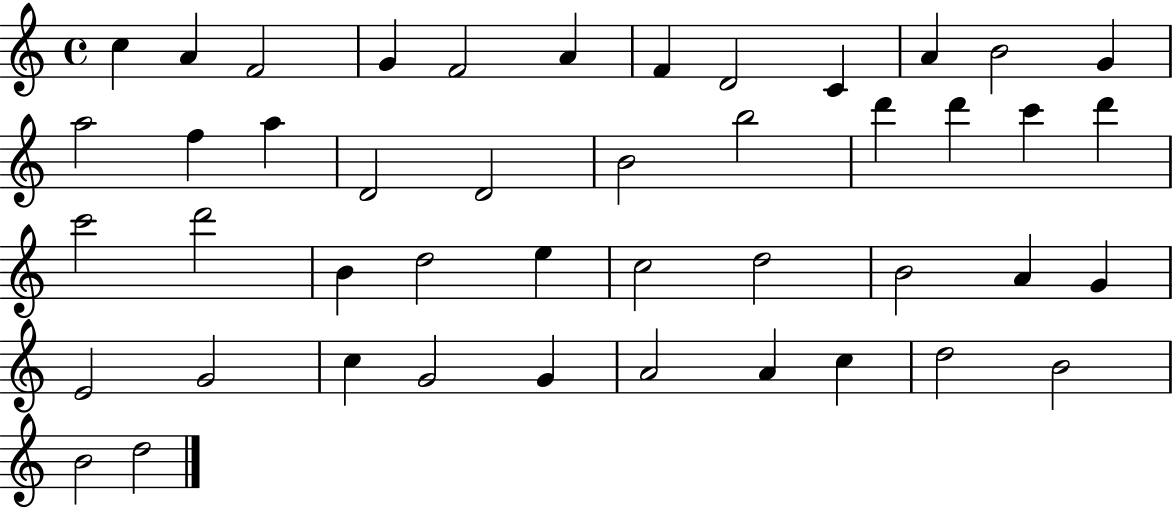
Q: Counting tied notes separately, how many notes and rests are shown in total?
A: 45